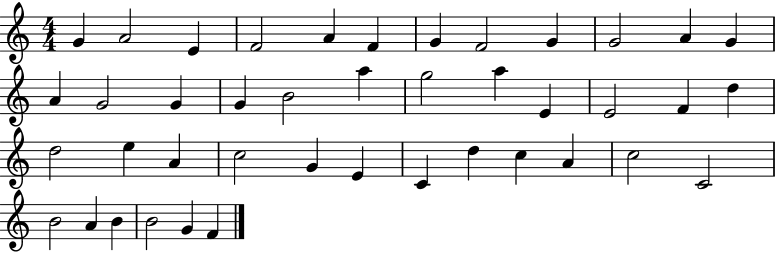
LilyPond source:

{
  \clef treble
  \numericTimeSignature
  \time 4/4
  \key c \major
  g'4 a'2 e'4 | f'2 a'4 f'4 | g'4 f'2 g'4 | g'2 a'4 g'4 | \break a'4 g'2 g'4 | g'4 b'2 a''4 | g''2 a''4 e'4 | e'2 f'4 d''4 | \break d''2 e''4 a'4 | c''2 g'4 e'4 | c'4 d''4 c''4 a'4 | c''2 c'2 | \break b'2 a'4 b'4 | b'2 g'4 f'4 | \bar "|."
}